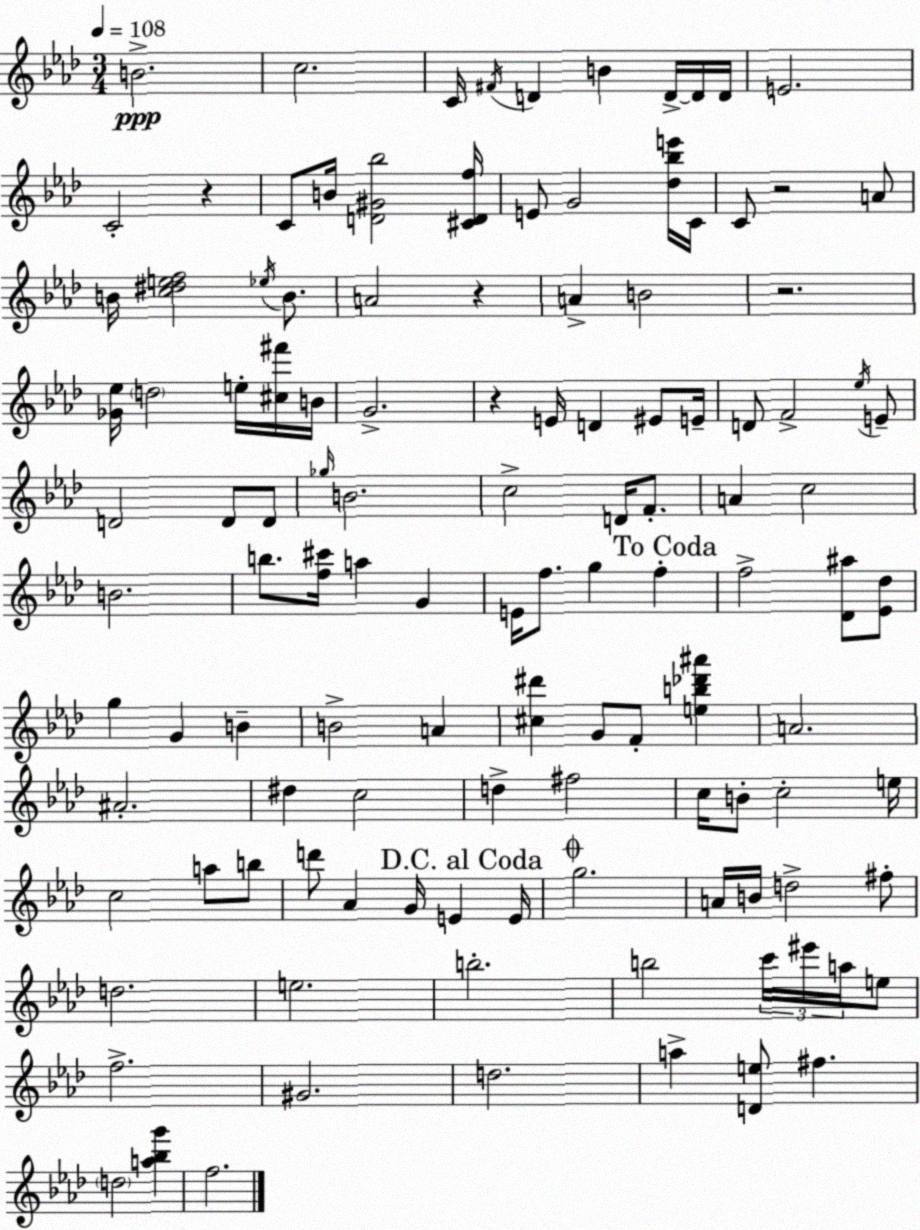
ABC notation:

X:1
T:
M:3/4
L:1/8
Q:1/4=108
K:Fm
!ppp!!accent!=B6 | c6 | C/2 {/^F/2} =D2 =B2 !accent!=D/2- =D/2 =D/2 | =E6 |
.C4 z2 | C =B/2 [=D^G_b]4 [^C=Df]/2 | =E G4 [db=e']/2 C/2 | C z4 =A |
=B/2 [c^d=ef]4 {/_e/2} =B3/2 | =A4 z2 | !accent!=A2 =B4 | z6 |
[_Ge]/2 =d4 .=e/2 [^c^f']/2 =B/2 | !accent!G6 | z2 =E/2 =D2 ^E !tenuto!=E/2 | =D !accent!F4 {/e/2} !tenuto!=E |
=D4 =D =D | {_g/2} =B6 | !accent!c4 =D/2 .F3/2 | =A2 c4 |
=B6 | =b3/2 [f^c']/2 =a2 G2 | =E/2 f3/2 g2 .f2 "^To Coda"| !accent!f4 [D^a] [Ed] |
g2 G2 !tenuto!=B2 | !accent!=B4 =A2 | [^c^d']2 G .F [=e=b_d'^a']2 | =A6 |
.^A6 | ^d2 c4 | !accent!=d2 ^f4 | c/2 .=B .c4 =e/2 |
c4 =a =b | =d' A2 G/2 =E2 =E/2 "^D.C. al Coda"| !coda!g6 | =A/2 =B/2 !accent!=d4 .^f |
=d6 | =e6 | .=b6 | =b4 (3c'/2 ^e'/2 =a/2 =e |
!accent!f6 | ^G6 | =d6 | !accent!=a2 [=D=e] ^f3 |
=d4 [=abg']2 | f6 |]